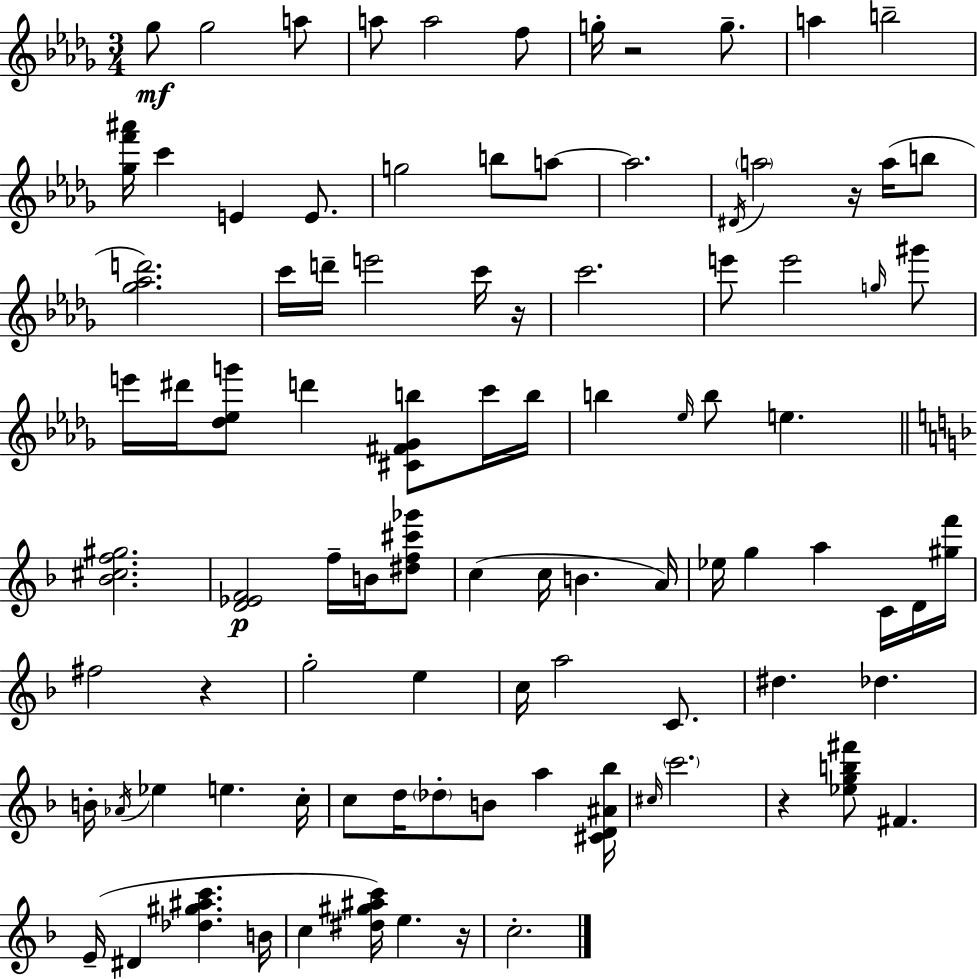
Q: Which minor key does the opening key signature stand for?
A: Bb minor